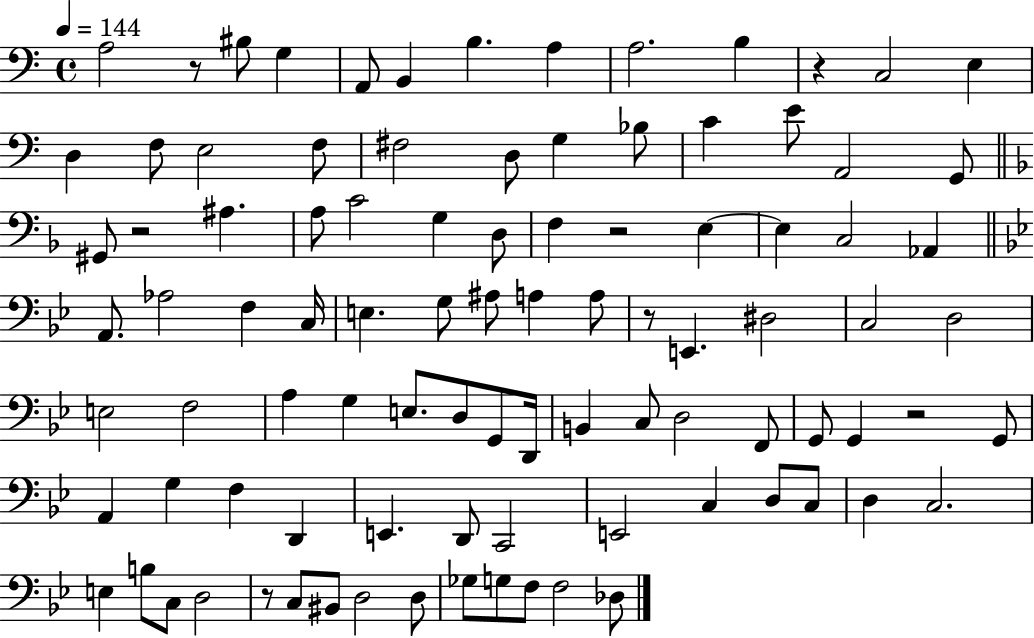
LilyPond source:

{
  \clef bass
  \time 4/4
  \defaultTimeSignature
  \key c \major
  \tempo 4 = 144
  a2 r8 bis8 g4 | a,8 b,4 b4. a4 | a2. b4 | r4 c2 e4 | \break d4 f8 e2 f8 | fis2 d8 g4 bes8 | c'4 e'8 a,2 g,8 | \bar "||" \break \key f \major gis,8 r2 ais4. | a8 c'2 g4 d8 | f4 r2 e4~ | e4 c2 aes,4 | \break \bar "||" \break \key bes \major a,8. aes2 f4 c16 | e4. g8 ais8 a4 a8 | r8 e,4. dis2 | c2 d2 | \break e2 f2 | a4 g4 e8. d8 g,8 d,16 | b,4 c8 d2 f,8 | g,8 g,4 r2 g,8 | \break a,4 g4 f4 d,4 | e,4. d,8 c,2 | e,2 c4 d8 c8 | d4 c2. | \break e4 b8 c8 d2 | r8 c8 bis,8 d2 d8 | ges8 g8 f8 f2 des8 | \bar "|."
}